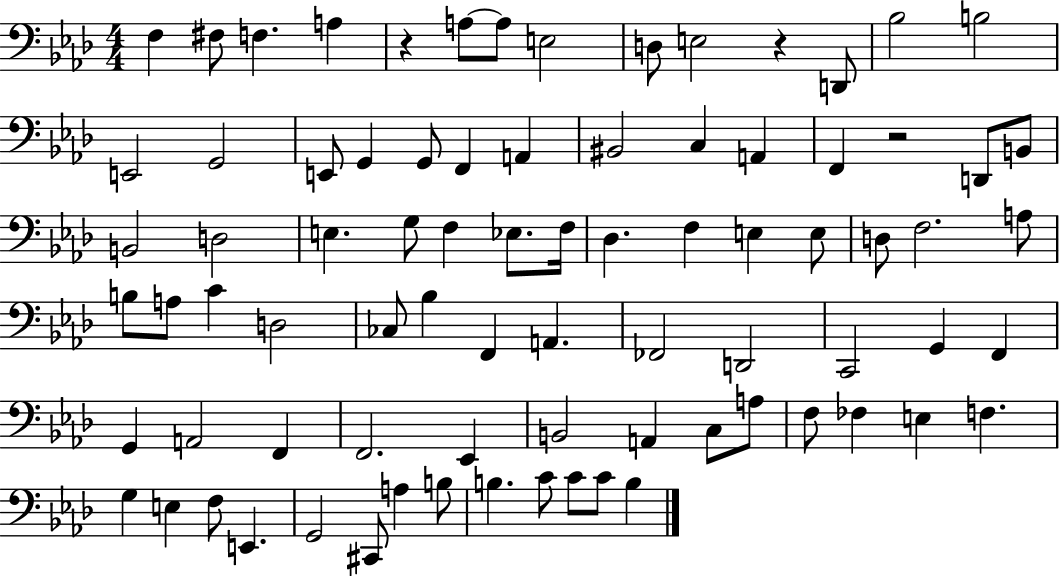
F3/q F#3/e F3/q. A3/q R/q A3/e A3/e E3/h D3/e E3/h R/q D2/e Bb3/h B3/h E2/h G2/h E2/e G2/q G2/e F2/q A2/q B#2/h C3/q A2/q F2/q R/h D2/e B2/e B2/h D3/h E3/q. G3/e F3/q Eb3/e. F3/s Db3/q. F3/q E3/q E3/e D3/e F3/h. A3/e B3/e A3/e C4/q D3/h Cb3/e Bb3/q F2/q A2/q. Fb2/h D2/h C2/h G2/q F2/q G2/q A2/h F2/q F2/h. Eb2/q B2/h A2/q C3/e A3/e F3/e Fb3/q E3/q F3/q. G3/q E3/q F3/e E2/q. G2/h C#2/e A3/q B3/e B3/q. C4/e C4/e C4/e B3/q